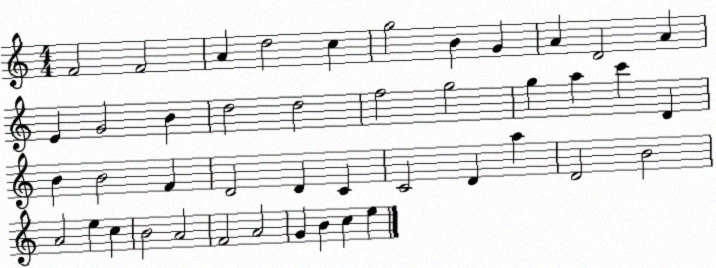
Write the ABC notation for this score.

X:1
T:
M:4/4
L:1/8
K:C
F4 F4 | A2 d4 c2 | g4 B2 G2 | A2 D4 A2 |
E2 G4 B2 | d4 d4 | f4 g4 | g2 a2 c'2 D2 |
B2 B4 F2 | D4 D2 C2 | C4 D2 a2 | D4 B4 |
A4 e2 c2 | B4 A4 | F4 A4 | G2 B2 c2 e2 |]